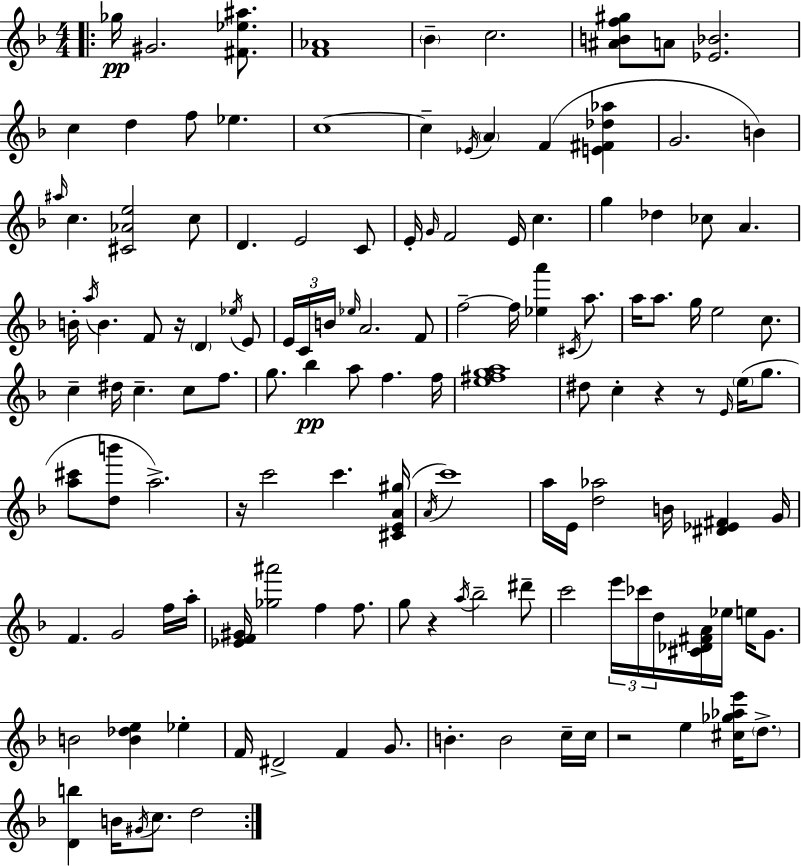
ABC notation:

X:1
T:
M:4/4
L:1/8
K:F
|: !pp!_g/2 ^G6 [^F_e^a]3/2 | [F_A]8 | !tenuto!B2 c6 | [^A=Bf^g] =A [_E_B]6 |
c2 d2 f _e3 | c8- | !tenuto!c2 {/_E/2} A2 (F2 [=E^F_d_a]2 | G6 =B2) |
{^a/2} c3 [^C_Ae]4 =c | D3 E4 C | .E/2 {G/2} F4 E/2 c3 | g2 _d2 _c A3 |
.=B/2 {/a/2} =B3 F z/2 D2 {/_e/2} =E | (3E/2 C/2 =B/2 {_e/2} A6 F | !tenuto!f4- f/2 [_ea']2 {/^C/2} a3/2 | a/2 a3/2 g/2 e4 c3/2 |
!tenuto!c2 ^d/2 !tenuto!c3 c f3/2 | g3/2 !pp!b2 a f3 f/2 | [e^fga]8 | ^d .c2 z2 z {E/2} (e/2 g3/2 |
[a^c'] [d=b'] !accent!a6) | z/2 c'4 c'3 ([^CEA^g]/2 | {/A/2} c'8) | a/2 E/2 [d_a]4 =B/2 [^D_E^F]2 G/2 |
F3 G4 f/2 .a/2 | [_EF^G]/2 [_g^a']4 f2 f3/2 | g z2 {/a/2} !tenuto!b4 !tenuto!^d' | c'4 (3e'/2 _c'/2 d/2 [^C_D^FA]/2 _e/2 =e/2 G3/2 |
=B4 [=B_de]2 ._e2 | F/2 !accent!^D4 F2 G3/2 | .=B3 =B4 !tenuto!c/2 c/2 | z4 e2 [^c_g_ae']/2 !accent!d3/2 |
[D=b]2 =B/2 {/^G/2} c3/2 d4 :|